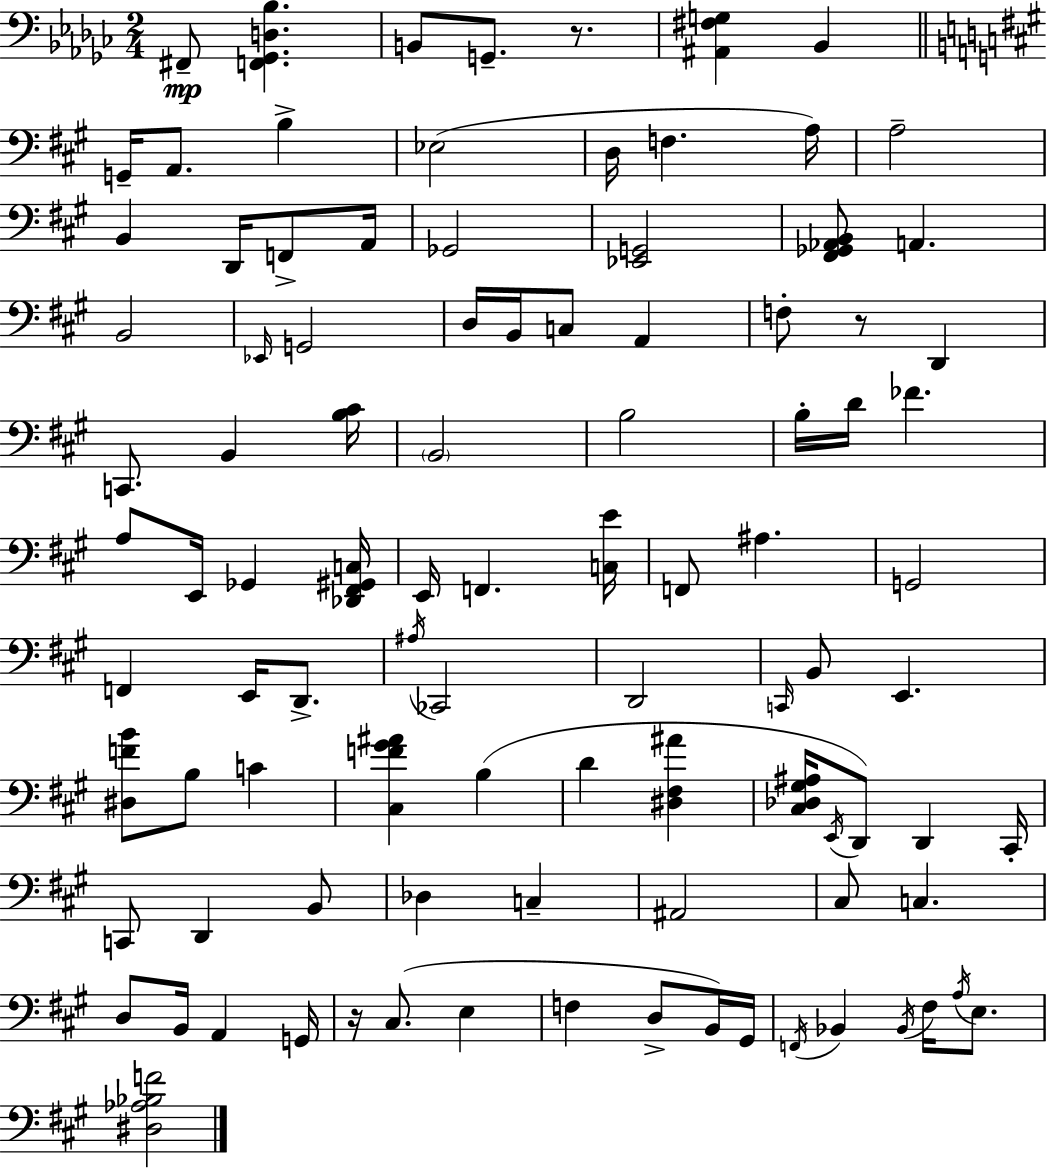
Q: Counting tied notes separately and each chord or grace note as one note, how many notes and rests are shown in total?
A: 98